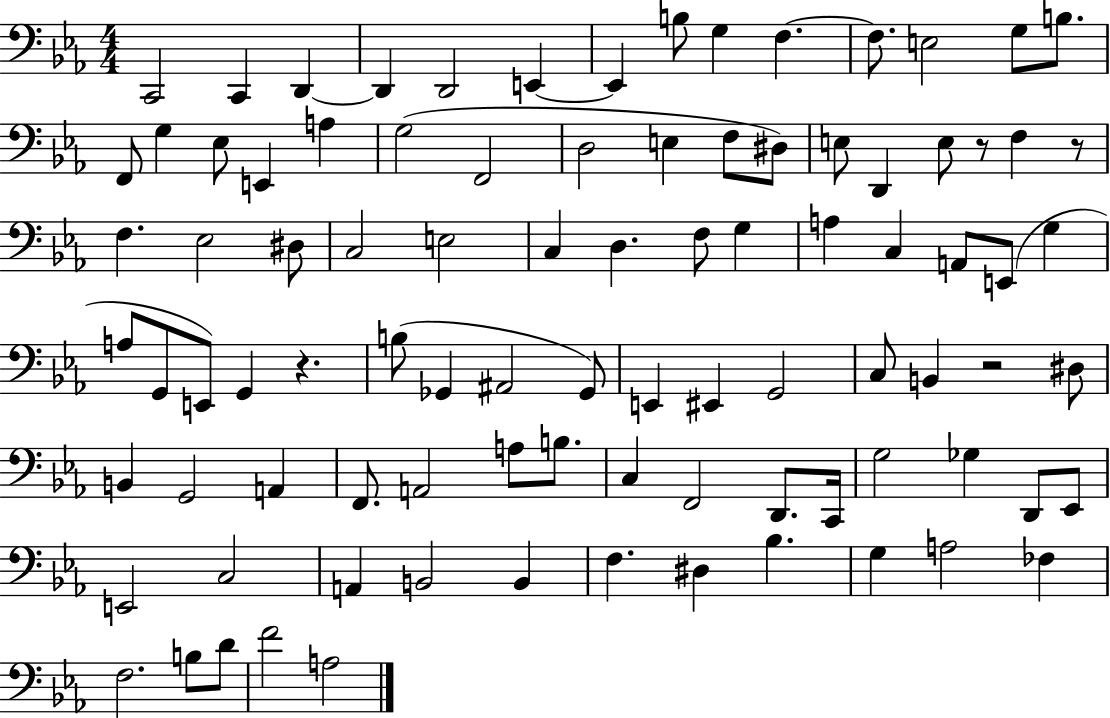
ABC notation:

X:1
T:
M:4/4
L:1/8
K:Eb clef=bass
C,,4 C,,2 D,,2- | D,,2 D,,4 =E,,2- | =E,,2 =B, G,2 F,3- | F,3/2 =E,4 G, =B,3/2 |
F,, G,2 E, =E,,2 =A,2 | (G,4 F,,4 | D,4 =E,2 F, ^D,) | =E, D,,2 =E, z F,2 z |
F,3 E,4 ^D, | C,4 =E,4 | C,2 D,3 F, G,2 | =A,2 C,2 =A,, (=E,, G,2 |
=A, G,, =E,,) G,,2 z3 | (=B, _G,,2 ^A,,4 _G,,) | =E,,2 ^E,,2 G,,4 | C, =B,,2 z4 ^D, |
=B,,2 G,,4 =A,,2 | F,,3/2 =A,,4 =A, =B,3/2 | C,2 F,,4 D,,3/2 C,,/2 | G,4 _G,2 D,, E,, |
=E,,4 C,4 | =A,,2 =B,,4 =B,,2 | F,3 ^D,2 B,3 | G,2 =A,4 _F,2 |
F,6 =B, D | F4 =A,4 |]